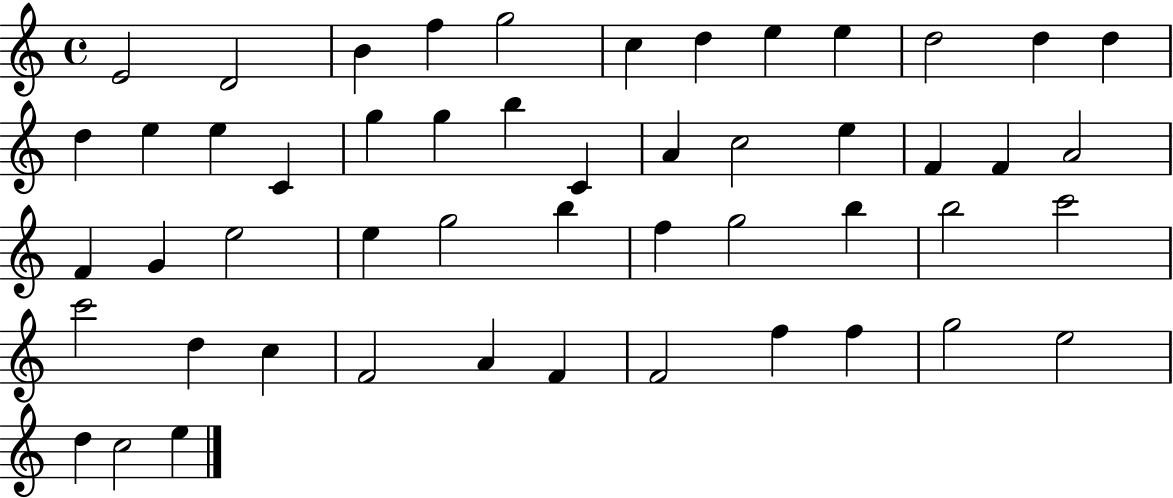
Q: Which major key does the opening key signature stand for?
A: C major